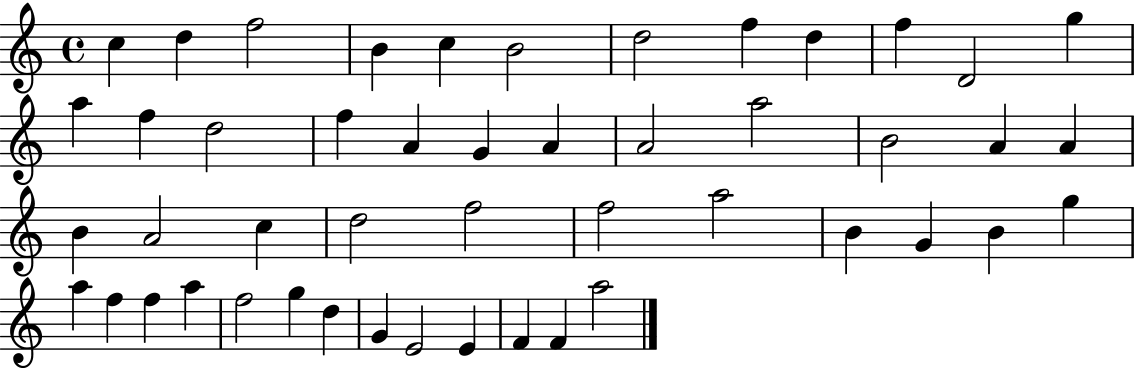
C5/q D5/q F5/h B4/q C5/q B4/h D5/h F5/q D5/q F5/q D4/h G5/q A5/q F5/q D5/h F5/q A4/q G4/q A4/q A4/h A5/h B4/h A4/q A4/q B4/q A4/h C5/q D5/h F5/h F5/h A5/h B4/q G4/q B4/q G5/q A5/q F5/q F5/q A5/q F5/h G5/q D5/q G4/q E4/h E4/q F4/q F4/q A5/h